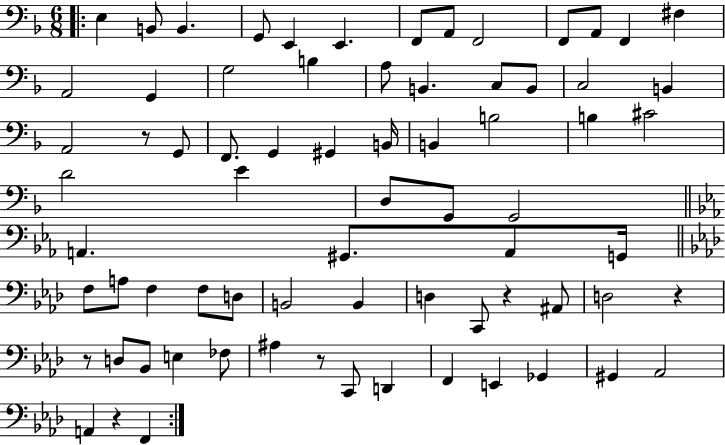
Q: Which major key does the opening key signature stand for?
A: F major